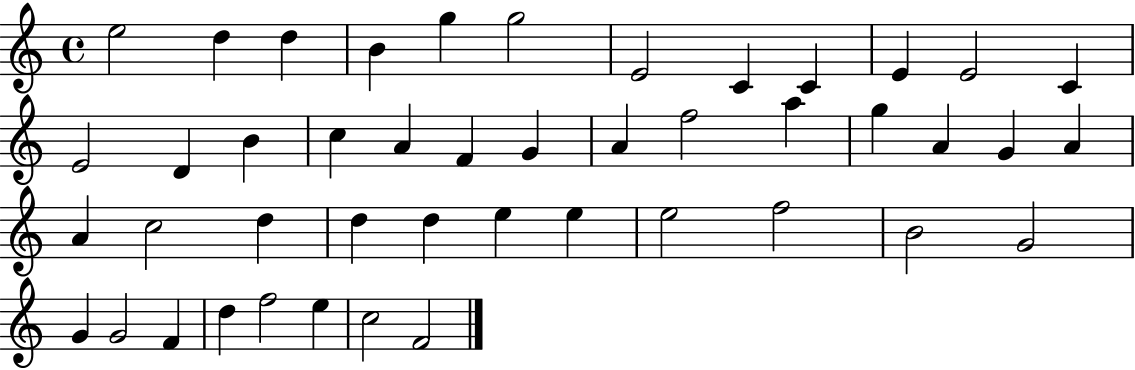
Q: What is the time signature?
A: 4/4